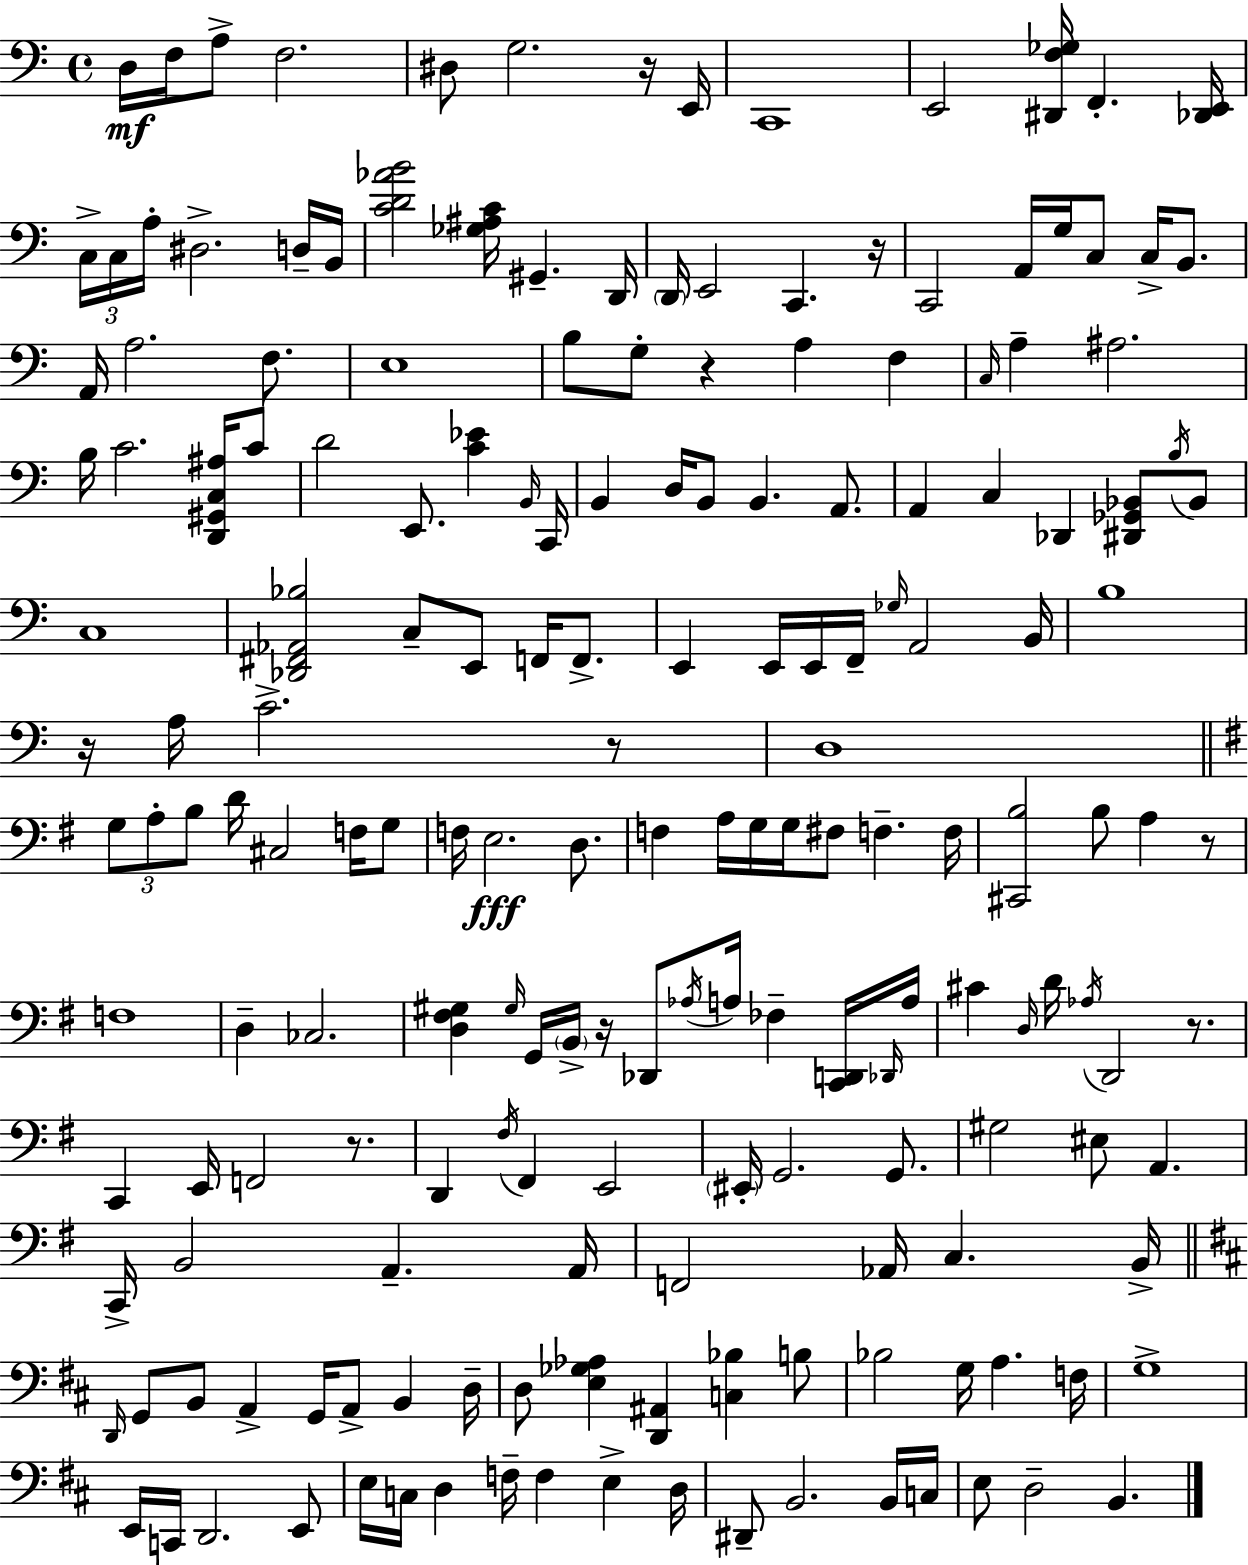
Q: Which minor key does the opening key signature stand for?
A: A minor